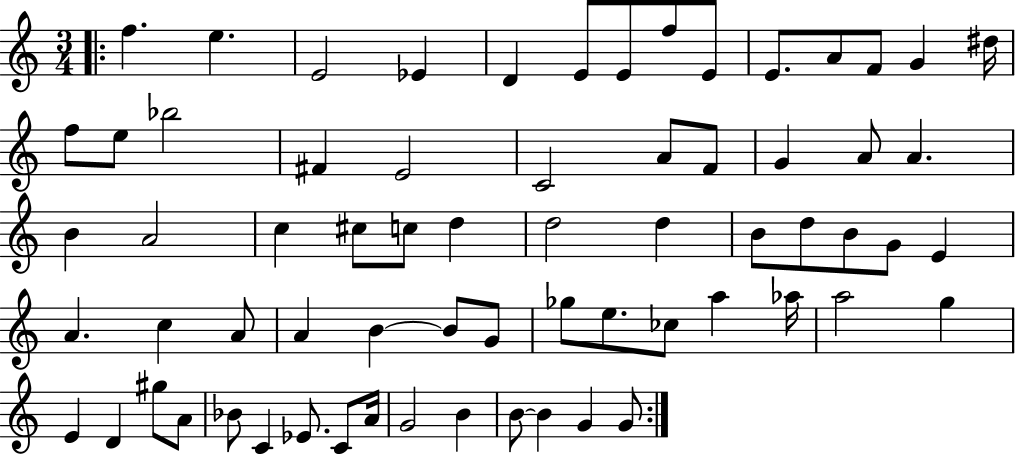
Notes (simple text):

F5/q. E5/q. E4/h Eb4/q D4/q E4/e E4/e F5/e E4/e E4/e. A4/e F4/e G4/q D#5/s F5/e E5/e Bb5/h F#4/q E4/h C4/h A4/e F4/e G4/q A4/e A4/q. B4/q A4/h C5/q C#5/e C5/e D5/q D5/h D5/q B4/e D5/e B4/e G4/e E4/q A4/q. C5/q A4/e A4/q B4/q B4/e G4/e Gb5/e E5/e. Cb5/e A5/q Ab5/s A5/h G5/q E4/q D4/q G#5/e A4/e Bb4/e C4/q Eb4/e. C4/e A4/s G4/h B4/q B4/e B4/q G4/q G4/e